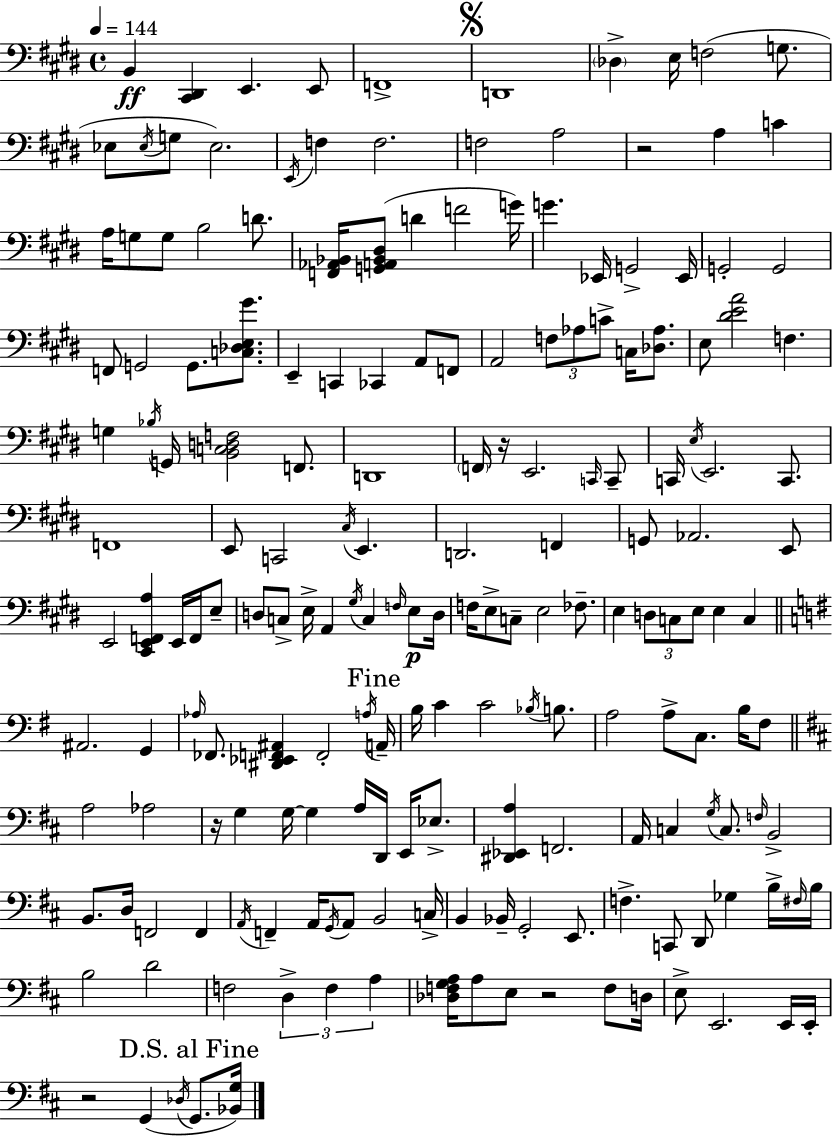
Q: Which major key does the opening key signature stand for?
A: E major